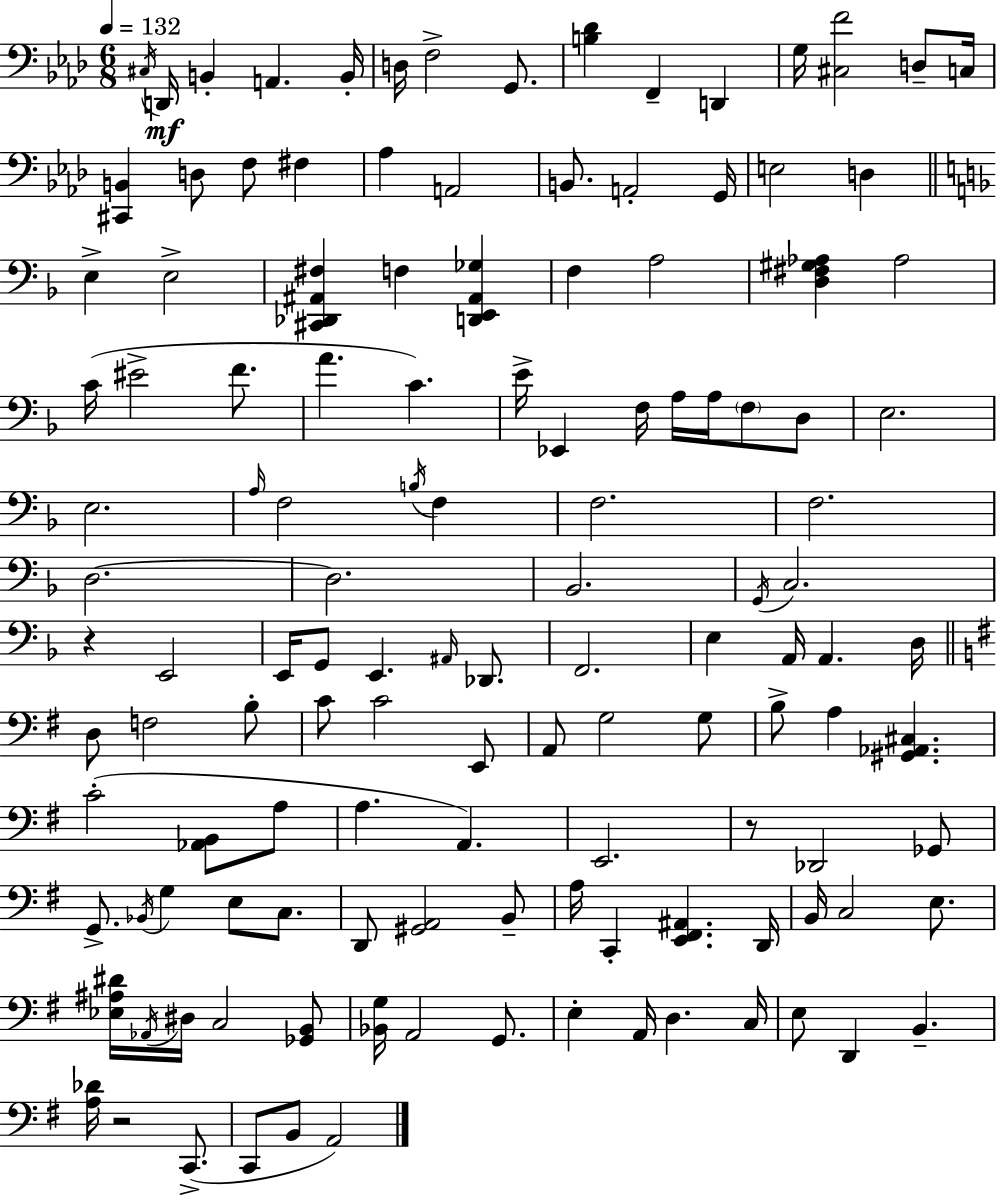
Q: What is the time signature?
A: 6/8